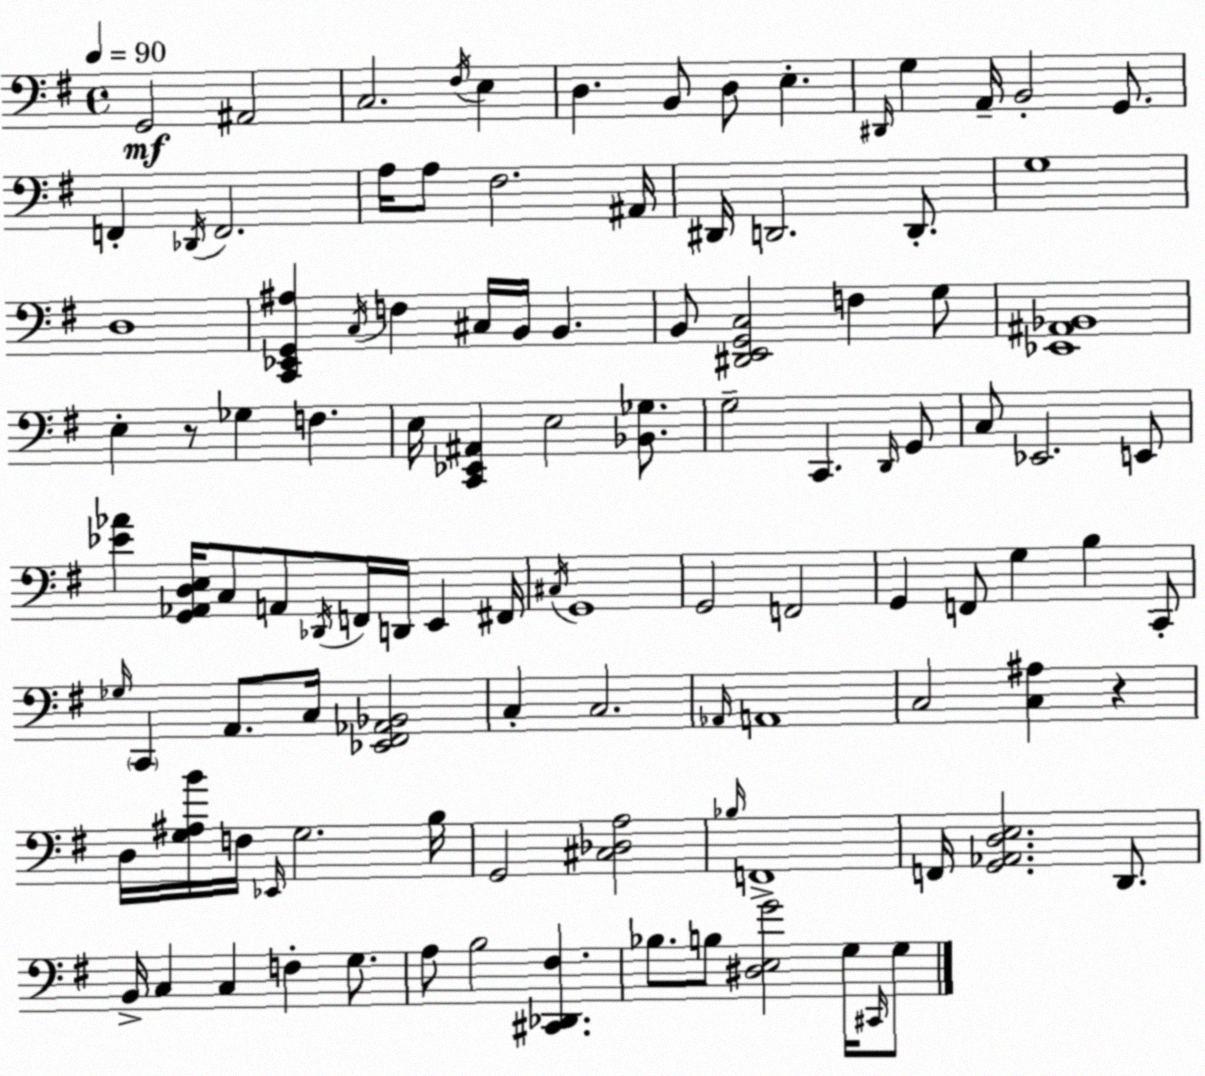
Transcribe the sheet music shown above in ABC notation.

X:1
T:
M:C
L:1/8
Q:1/4=90
K:G clef=bass
!mf!G,,4 ^A,,4 | C,6 {/F,/2} E,2 | D,3 B,, D, .E,3 | {^D,,/2} G,2 !tenuto!A,,/2 .B,,4 G,,3/2 |
.=F,,2 {/_D,,/2} =F,,6 | A,/2 A, F,6 ^A,,/2 | ^D,,/2 =D,,6 .=D,,3/2 | G,8 |
D,8 | [C,,_E,,G,,^A,]2 {/C,/2} =F,2 ^C,/2 B,,/2 B,,3 | B,, [^D,,E,,G,,C,]4 =F,2 G, | [_E,,^A,,_B,,]8 |
.E,2 z _G,2 =F,3 | E,/2 [C,,_E,,^A,,]2 =E,4 [_B,,_G,]3/2 | !tenuto!G,4 C,,3 {D,,/2} G,, | C, _E,,6 =E,, |
[_E_A]2 [G,,_A,,D,=E,]/2 C, =A,, {/_D,,/2} =F,,/2 =D,,/2 =E,,2 ^F,,/2 | {/^C,/2} G,,8 | G,,4 =F,,4 | G,,2 =F,, G,2 B,2 .C,, |
{_G,/2} C,,2 A,,3/2 C,/2 [_E,,F,,_A,,_B,,]4 | .C,2 C,6 | {_A,,/2} =A,,8 | C,4 [C,^A,]2 z2 |
D,/2 [G,^A,B]/2 =F,/2 {_E,,/2} G,6 B,/2 | G,,4 [^C,_D,A,]4 | {_B,/2} !accent!=F,,8 | =F,,/2 [G,,_A,,D,E,]6 D,,3/2 |
!accent!B,,/2 C,2 C,2 .=F,2 G,3/2 | A, B,4 [^C,,_D,,F,]3 | _B,3/2 =B, [^D,E,G]4 G,/2 {^C,,/2} G, |]